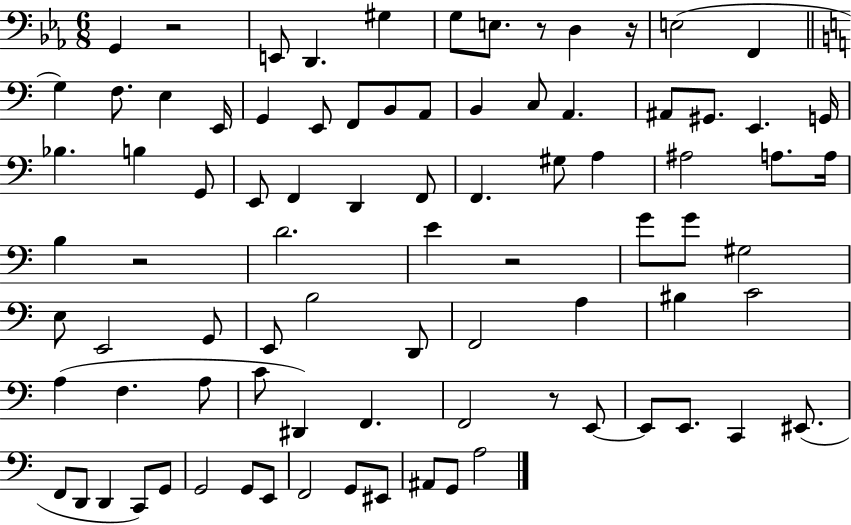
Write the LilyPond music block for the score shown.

{
  \clef bass
  \numericTimeSignature
  \time 6/8
  \key ees \major
  g,4 r2 | e,8 d,4. gis4 | g8 e8. r8 d4 r16 | e2( f,4 | \break \bar "||" \break \key c \major g4) f8. e4 e,16 | g,4 e,8 f,8 b,8 a,8 | b,4 c8 a,4. | ais,8 gis,8. e,4. g,16 | \break bes4. b4 g,8 | e,8 f,4 d,4 f,8 | f,4. gis8 a4 | ais2 a8. a16 | \break b4 r2 | d'2. | e'4 r2 | g'8 g'8 gis2 | \break e8 e,2 g,8 | e,8 b2 d,8 | f,2 a4 | bis4 c'2 | \break a4( f4. a8 | c'8 dis,4) f,4. | f,2 r8 e,8~ | e,8 e,8. c,4 eis,8.( | \break f,8 d,8 d,4 c,8) g,8 | g,2 g,8 e,8 | f,2 g,8 eis,8 | ais,8 g,8 a2 | \break \bar "|."
}